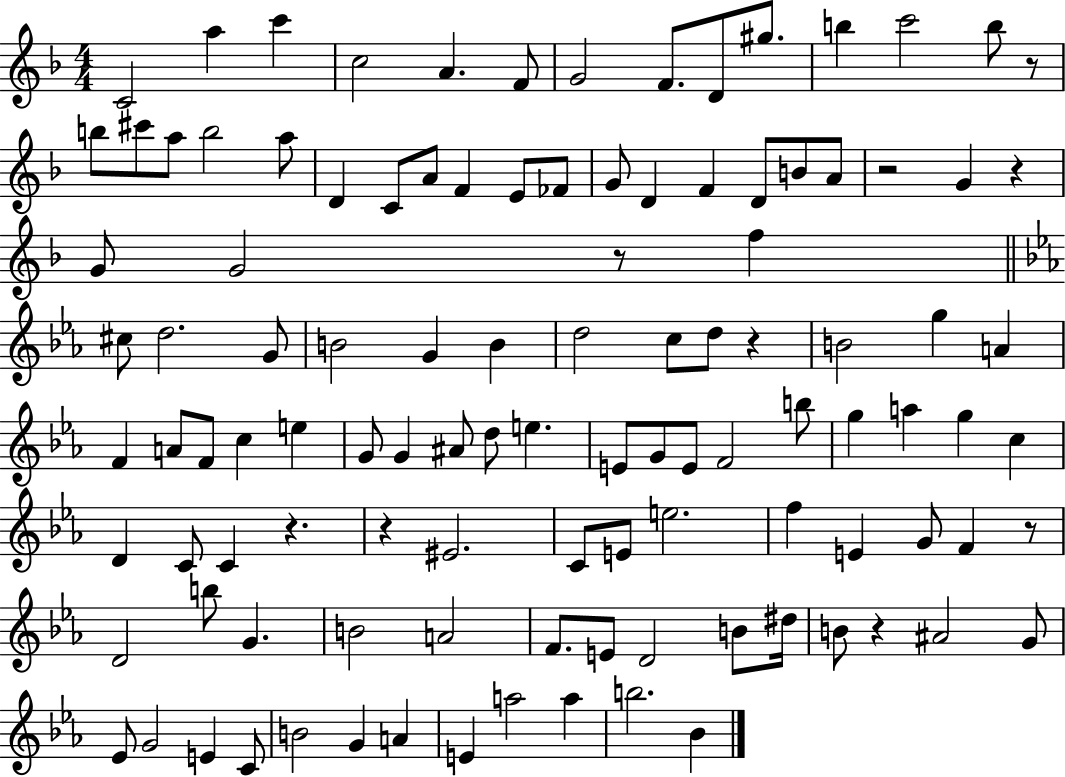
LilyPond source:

{
  \clef treble
  \numericTimeSignature
  \time 4/4
  \key f \major
  c'2 a''4 c'''4 | c''2 a'4. f'8 | g'2 f'8. d'8 gis''8. | b''4 c'''2 b''8 r8 | \break b''8 cis'''8 a''8 b''2 a''8 | d'4 c'8 a'8 f'4 e'8 fes'8 | g'8 d'4 f'4 d'8 b'8 a'8 | r2 g'4 r4 | \break g'8 g'2 r8 f''4 | \bar "||" \break \key ees \major cis''8 d''2. g'8 | b'2 g'4 b'4 | d''2 c''8 d''8 r4 | b'2 g''4 a'4 | \break f'4 a'8 f'8 c''4 e''4 | g'8 g'4 ais'8 d''8 e''4. | e'8 g'8 e'8 f'2 b''8 | g''4 a''4 g''4 c''4 | \break d'4 c'8 c'4 r4. | r4 eis'2. | c'8 e'8 e''2. | f''4 e'4 g'8 f'4 r8 | \break d'2 b''8 g'4. | b'2 a'2 | f'8. e'8 d'2 b'8 dis''16 | b'8 r4 ais'2 g'8 | \break ees'8 g'2 e'4 c'8 | b'2 g'4 a'4 | e'4 a''2 a''4 | b''2. bes'4 | \break \bar "|."
}